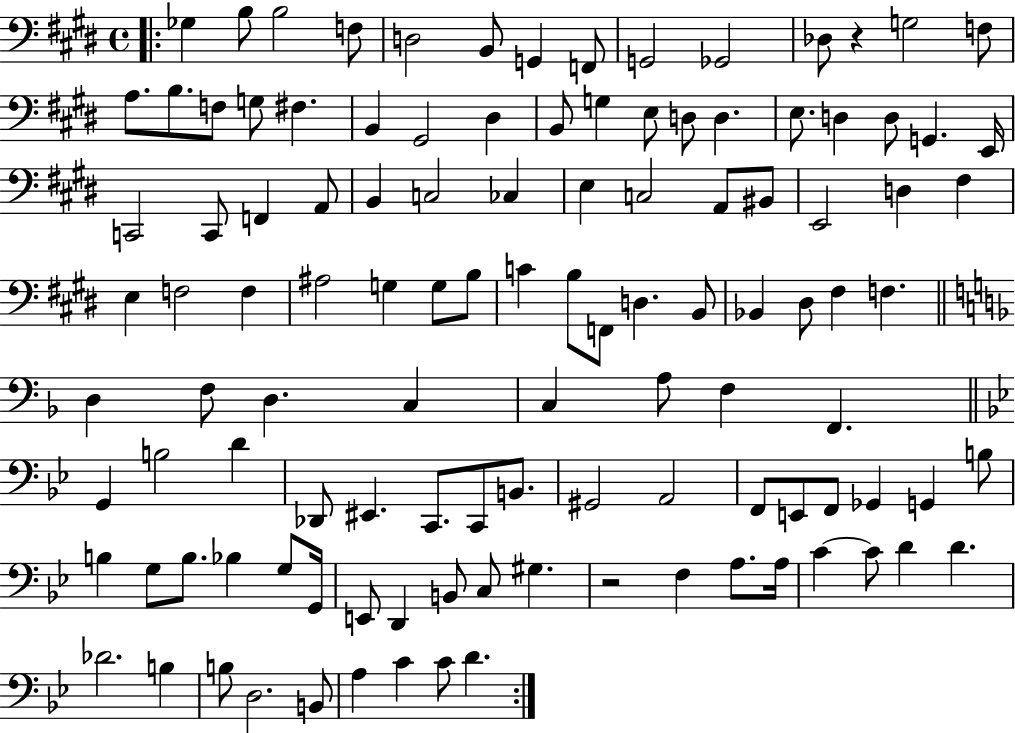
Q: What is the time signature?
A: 4/4